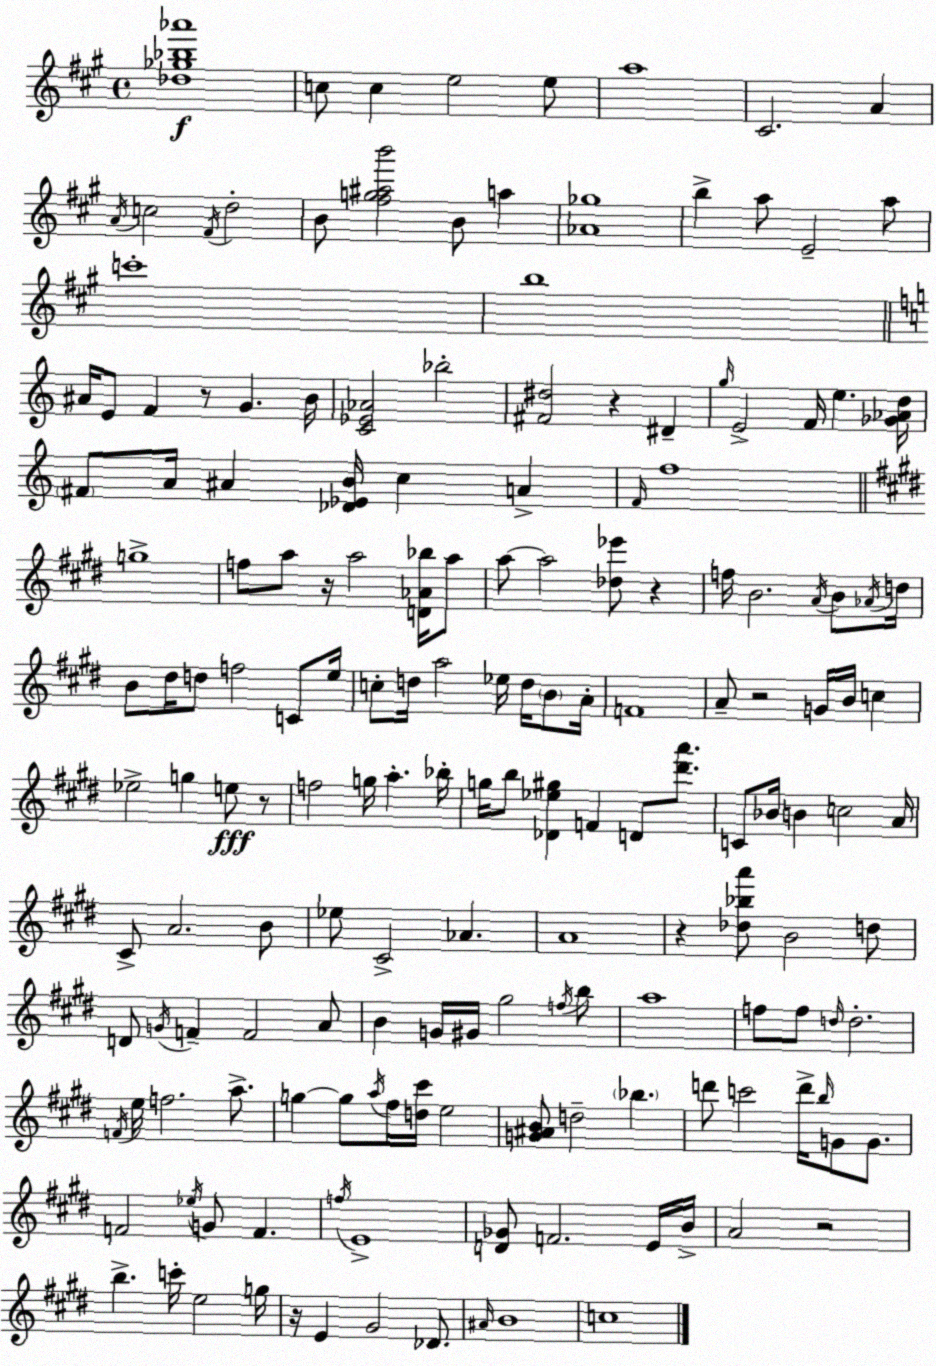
X:1
T:
M:C
L:1/8
K:A
!f![_d_g_b_a']8 | =c =c2 e4 e | a8 | C6 A2 |
{/A/2} =c4 {/F/2} .d4 | B [f=g^ab']4 B =a2 | [_A_g]8 | !accent!b2 a !tenuto!E4 a |
.=c'8 | b8 ||
K:Am
^A/2 E F2 z G3 B/2 | [C_E_A]4 ._b4 | [^F^d]4 z2 !tenuto!^D2 | {g/2} !accent!E4 F/2 e3 [_G_Ad]/2 |
^F A/2 ^A2 [_D_EB]/2 c2 !accent!=A2 | {F/2} f8 ||
K:E
!accent!=g8 | =f a z/2 a4 [=D_A_b]/2 =a | a- a4 [_d_e'] z2 | =f/2 B6 {/A/2} B {/_A/2} =d/2 |
B d/2 =d =f4 =C e/2 | .=c =d/2 a4 _e/2 =d/2 B .A/2 | =F8 | !tenuto!A z4 =G/2 B/2 =c2 |
!accent!_e4 =g2 !fff!=e z | =f4 =g/2 .a3 ._b/2 | =g/2 b [_D_e^g]2 =F2 =D [^d'a']3/2 | =C _B/2 =B2 =c4 A/2 |
!accent!C A6 B | _e !accent!C4 _A3 | A8 | z2 [_d_ba'] =B4 =d |
=D {/=G/2} !tenuto!=F2 =F4 A | B2 =G/2 ^G/2 ^g4 {/=f/2} b | a8 | =f =f {=d/2} .=d6 |
{/=F/2} e/2 =f6 !accent!a3/2 | =g2- =g {/a/2} f/2 [=dc']/2 e4 | [=G^AB] !tenuto!=d4 _b3 | =d' =c'4 !accent!=d'/2 {b/2} =G =G3/2 |
=F4 {/_e/2} =G =F3 | {/=f/2} !accent!E8 | [=D_G] =F6 E/2 !accent!B/2 | A4 z4 |
!accent!b3 .=c'/2 e4 =g/2 | z/2 E2 G4 _D3/2 | {^A/2} B8 | =c8 |]